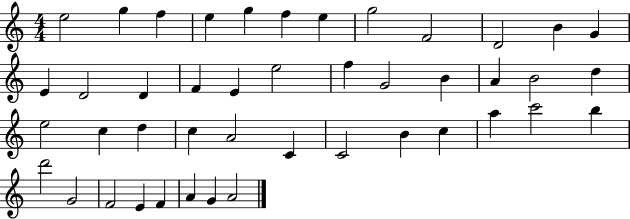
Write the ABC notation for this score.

X:1
T:
M:4/4
L:1/8
K:C
e4 g2 f2 | e2 g2 f2 e2 | g4 F4 | D4 B2 G2 |
E2 D4 D2 | F2 E2 e4 | f2 G4 B2 | A2 B4 d2 |
e4 c2 d2 | c2 A4 C2 | C4 B2 c2 | a2 c'4 b2 |
d'4 G4 | F4 E2 F2 | A2 G2 A4 |]